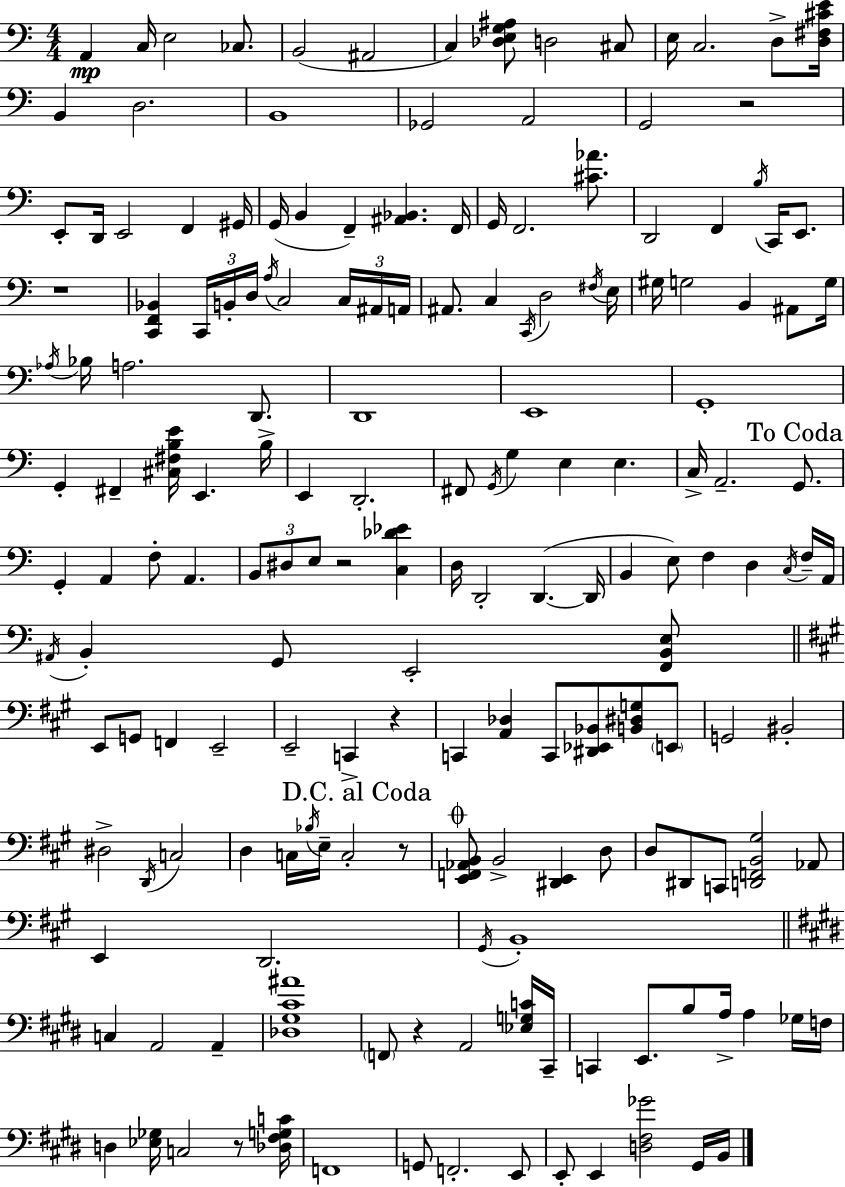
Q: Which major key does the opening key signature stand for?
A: C major